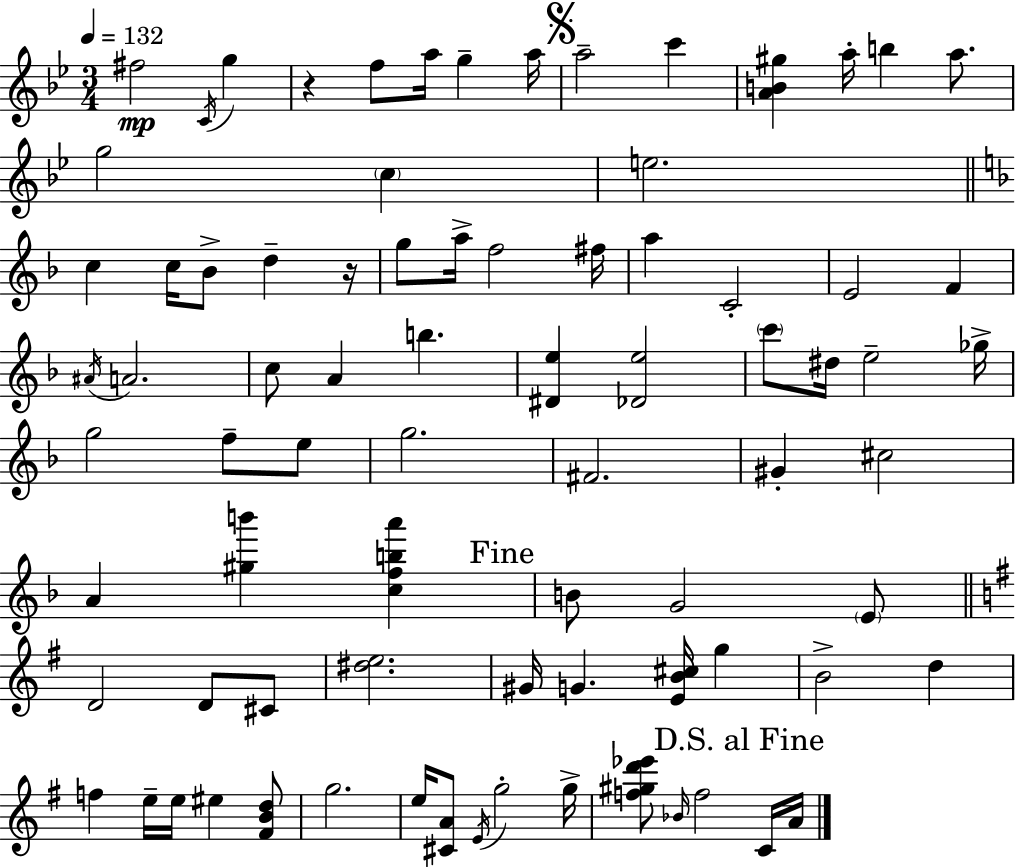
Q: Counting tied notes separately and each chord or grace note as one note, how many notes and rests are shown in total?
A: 80